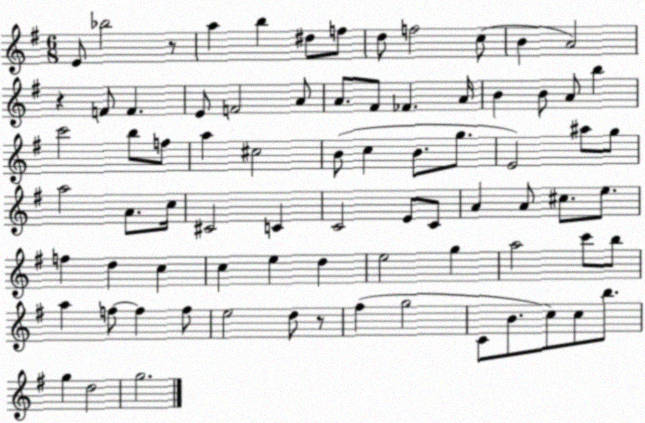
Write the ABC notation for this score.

X:1
T:
M:6/8
L:1/8
K:G
E _b4 z | a2 b2 ^d =f | d =f4 (c | B2 A4) |
z2 =F =F3 | E =F4 A | A3/2 F _F3 A/2 | B2 B A b2 |
c'4 b =f | a2 ^c4 | (B c2 B3/2 g3/2 | E4) ^a g |
a4 A3/2 c/2 | ^C4 =C2 | C4 E C | A2 A ^c3/2 e3/2 |
=f2 d2 c2 | c2 e2 d2 | e4 g2 | a4 c' b |
a2 =f- =f2 =f | e4 d z | (f2 g4 | C B3/2 c) c b3/2 |
g2 d4 | g6 |]